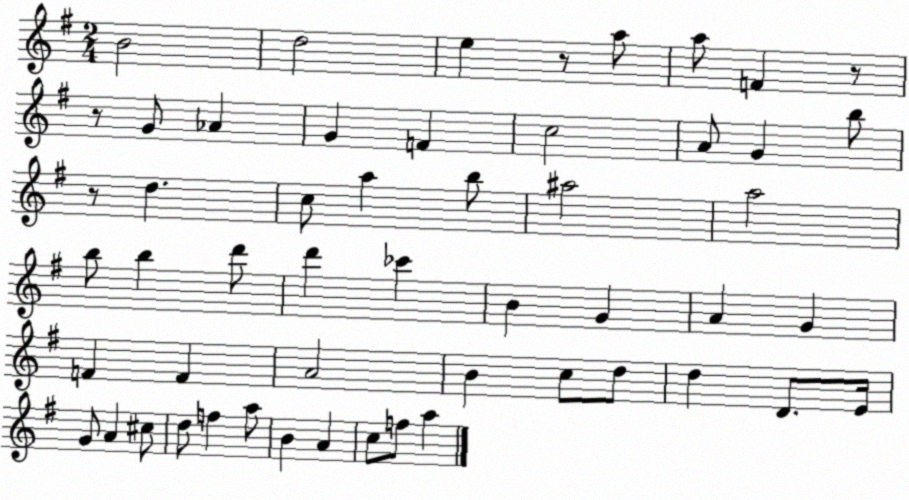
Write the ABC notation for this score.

X:1
T:
M:2/4
L:1/8
K:G
B4 | d4 | e2 z a | a =F2 z |
z G _A2 | G2 =F2 | c4 | A G2 b |
z d3 | c a2 b | ^a4 | a4 |
b b2 d' | d'2 _c'2 | B2 G2 | A2 G2 |
=F2 =F2 | A4 | B2 c d | d2 D3/2 E/2 |
G A2 ^c | d =f2 a | B2 A2 | c =f a2 |]